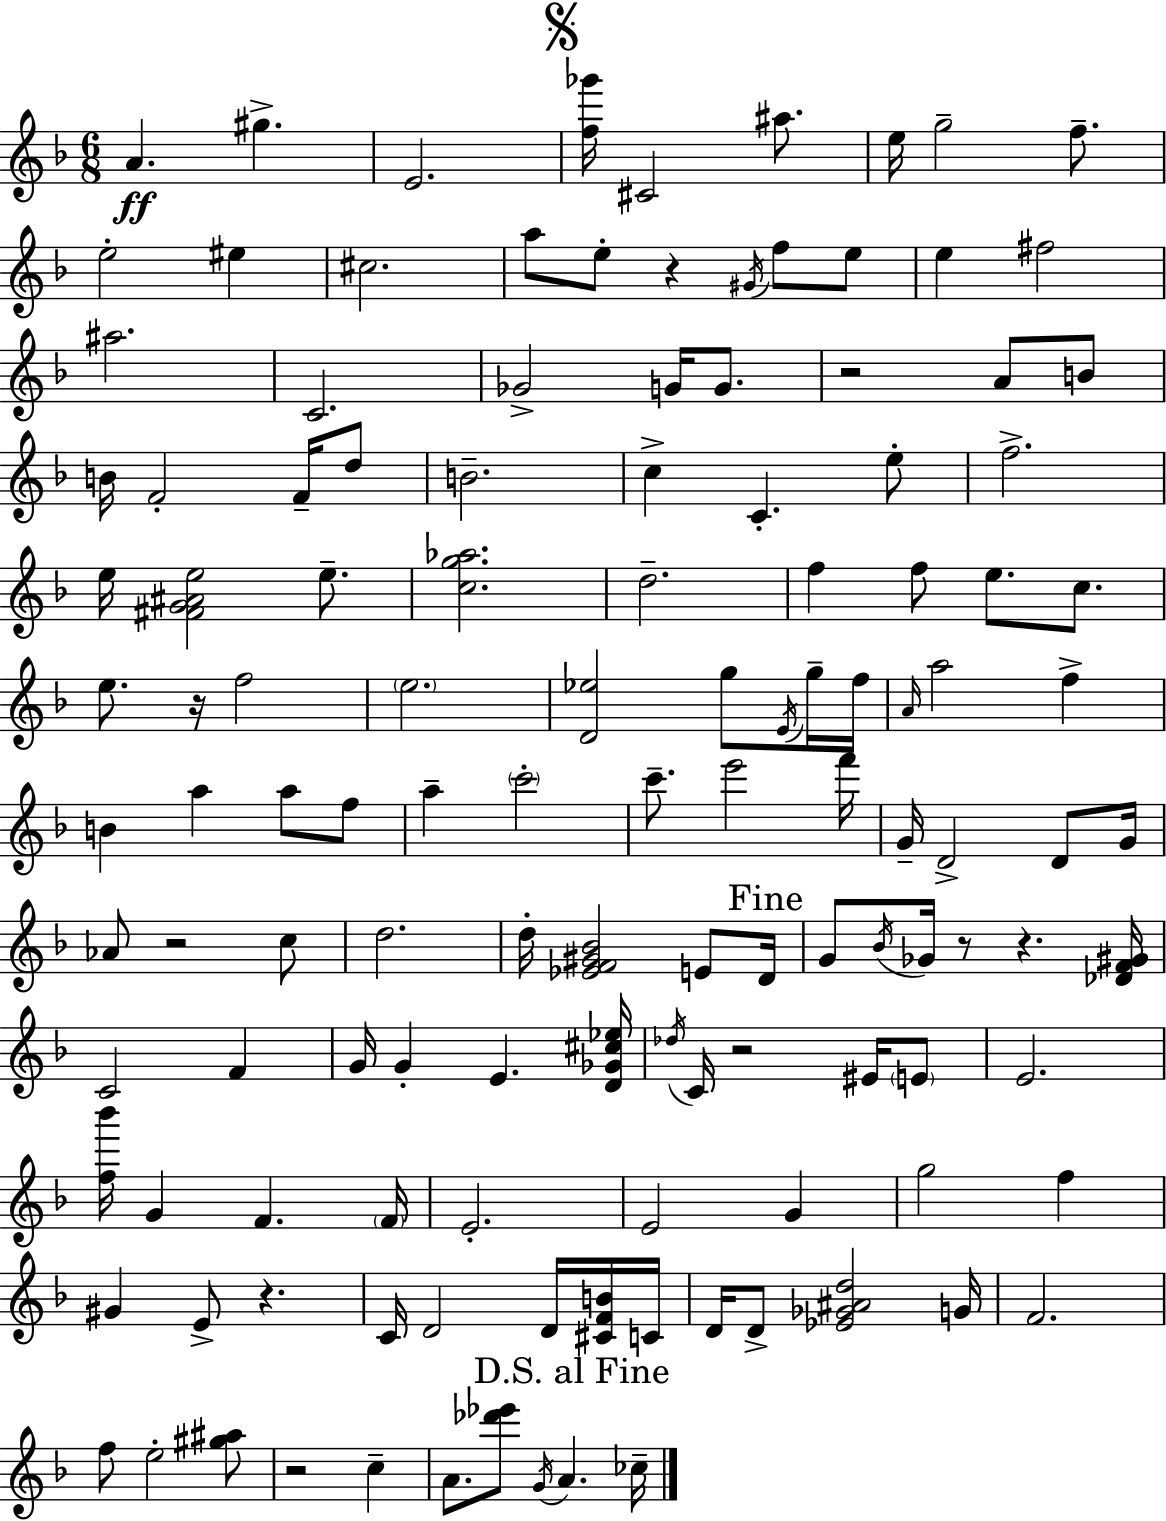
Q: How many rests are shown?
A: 9